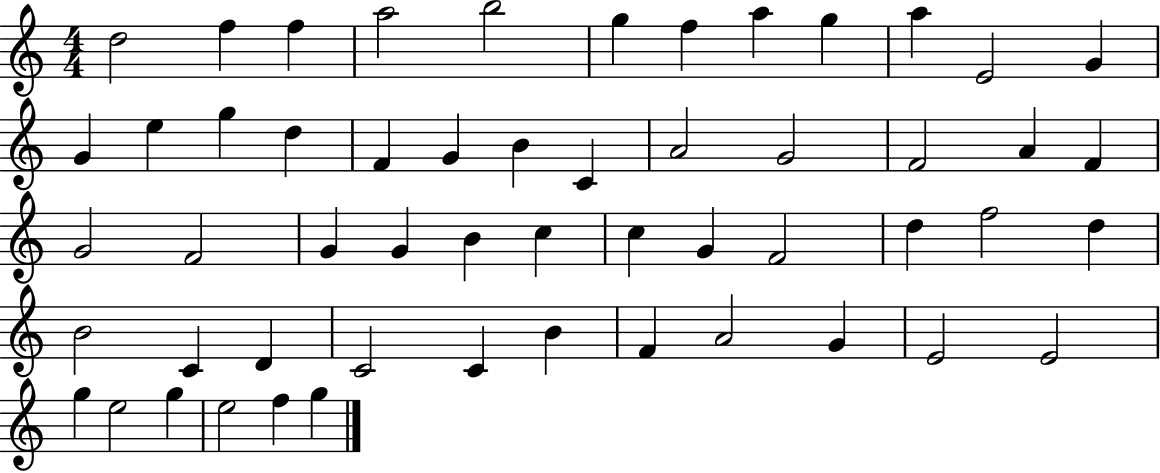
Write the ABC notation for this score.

X:1
T:
M:4/4
L:1/8
K:C
d4 f2 f2 | a4 b4 | g2 f2 a2 g2 | a2 E4 G2 |
G2 e2 g2 d2 | F2 G2 B2 C2 | A4 G4 | F4 A2 F2 |
G4 F4 | G2 G2 B2 c2 | c2 G2 F4 | d2 f4 d2 |
B4 C2 D2 | C4 C2 B2 | F2 A4 G2 | E4 E4 |
g2 e4 g2 | e4 f2 g2 |]